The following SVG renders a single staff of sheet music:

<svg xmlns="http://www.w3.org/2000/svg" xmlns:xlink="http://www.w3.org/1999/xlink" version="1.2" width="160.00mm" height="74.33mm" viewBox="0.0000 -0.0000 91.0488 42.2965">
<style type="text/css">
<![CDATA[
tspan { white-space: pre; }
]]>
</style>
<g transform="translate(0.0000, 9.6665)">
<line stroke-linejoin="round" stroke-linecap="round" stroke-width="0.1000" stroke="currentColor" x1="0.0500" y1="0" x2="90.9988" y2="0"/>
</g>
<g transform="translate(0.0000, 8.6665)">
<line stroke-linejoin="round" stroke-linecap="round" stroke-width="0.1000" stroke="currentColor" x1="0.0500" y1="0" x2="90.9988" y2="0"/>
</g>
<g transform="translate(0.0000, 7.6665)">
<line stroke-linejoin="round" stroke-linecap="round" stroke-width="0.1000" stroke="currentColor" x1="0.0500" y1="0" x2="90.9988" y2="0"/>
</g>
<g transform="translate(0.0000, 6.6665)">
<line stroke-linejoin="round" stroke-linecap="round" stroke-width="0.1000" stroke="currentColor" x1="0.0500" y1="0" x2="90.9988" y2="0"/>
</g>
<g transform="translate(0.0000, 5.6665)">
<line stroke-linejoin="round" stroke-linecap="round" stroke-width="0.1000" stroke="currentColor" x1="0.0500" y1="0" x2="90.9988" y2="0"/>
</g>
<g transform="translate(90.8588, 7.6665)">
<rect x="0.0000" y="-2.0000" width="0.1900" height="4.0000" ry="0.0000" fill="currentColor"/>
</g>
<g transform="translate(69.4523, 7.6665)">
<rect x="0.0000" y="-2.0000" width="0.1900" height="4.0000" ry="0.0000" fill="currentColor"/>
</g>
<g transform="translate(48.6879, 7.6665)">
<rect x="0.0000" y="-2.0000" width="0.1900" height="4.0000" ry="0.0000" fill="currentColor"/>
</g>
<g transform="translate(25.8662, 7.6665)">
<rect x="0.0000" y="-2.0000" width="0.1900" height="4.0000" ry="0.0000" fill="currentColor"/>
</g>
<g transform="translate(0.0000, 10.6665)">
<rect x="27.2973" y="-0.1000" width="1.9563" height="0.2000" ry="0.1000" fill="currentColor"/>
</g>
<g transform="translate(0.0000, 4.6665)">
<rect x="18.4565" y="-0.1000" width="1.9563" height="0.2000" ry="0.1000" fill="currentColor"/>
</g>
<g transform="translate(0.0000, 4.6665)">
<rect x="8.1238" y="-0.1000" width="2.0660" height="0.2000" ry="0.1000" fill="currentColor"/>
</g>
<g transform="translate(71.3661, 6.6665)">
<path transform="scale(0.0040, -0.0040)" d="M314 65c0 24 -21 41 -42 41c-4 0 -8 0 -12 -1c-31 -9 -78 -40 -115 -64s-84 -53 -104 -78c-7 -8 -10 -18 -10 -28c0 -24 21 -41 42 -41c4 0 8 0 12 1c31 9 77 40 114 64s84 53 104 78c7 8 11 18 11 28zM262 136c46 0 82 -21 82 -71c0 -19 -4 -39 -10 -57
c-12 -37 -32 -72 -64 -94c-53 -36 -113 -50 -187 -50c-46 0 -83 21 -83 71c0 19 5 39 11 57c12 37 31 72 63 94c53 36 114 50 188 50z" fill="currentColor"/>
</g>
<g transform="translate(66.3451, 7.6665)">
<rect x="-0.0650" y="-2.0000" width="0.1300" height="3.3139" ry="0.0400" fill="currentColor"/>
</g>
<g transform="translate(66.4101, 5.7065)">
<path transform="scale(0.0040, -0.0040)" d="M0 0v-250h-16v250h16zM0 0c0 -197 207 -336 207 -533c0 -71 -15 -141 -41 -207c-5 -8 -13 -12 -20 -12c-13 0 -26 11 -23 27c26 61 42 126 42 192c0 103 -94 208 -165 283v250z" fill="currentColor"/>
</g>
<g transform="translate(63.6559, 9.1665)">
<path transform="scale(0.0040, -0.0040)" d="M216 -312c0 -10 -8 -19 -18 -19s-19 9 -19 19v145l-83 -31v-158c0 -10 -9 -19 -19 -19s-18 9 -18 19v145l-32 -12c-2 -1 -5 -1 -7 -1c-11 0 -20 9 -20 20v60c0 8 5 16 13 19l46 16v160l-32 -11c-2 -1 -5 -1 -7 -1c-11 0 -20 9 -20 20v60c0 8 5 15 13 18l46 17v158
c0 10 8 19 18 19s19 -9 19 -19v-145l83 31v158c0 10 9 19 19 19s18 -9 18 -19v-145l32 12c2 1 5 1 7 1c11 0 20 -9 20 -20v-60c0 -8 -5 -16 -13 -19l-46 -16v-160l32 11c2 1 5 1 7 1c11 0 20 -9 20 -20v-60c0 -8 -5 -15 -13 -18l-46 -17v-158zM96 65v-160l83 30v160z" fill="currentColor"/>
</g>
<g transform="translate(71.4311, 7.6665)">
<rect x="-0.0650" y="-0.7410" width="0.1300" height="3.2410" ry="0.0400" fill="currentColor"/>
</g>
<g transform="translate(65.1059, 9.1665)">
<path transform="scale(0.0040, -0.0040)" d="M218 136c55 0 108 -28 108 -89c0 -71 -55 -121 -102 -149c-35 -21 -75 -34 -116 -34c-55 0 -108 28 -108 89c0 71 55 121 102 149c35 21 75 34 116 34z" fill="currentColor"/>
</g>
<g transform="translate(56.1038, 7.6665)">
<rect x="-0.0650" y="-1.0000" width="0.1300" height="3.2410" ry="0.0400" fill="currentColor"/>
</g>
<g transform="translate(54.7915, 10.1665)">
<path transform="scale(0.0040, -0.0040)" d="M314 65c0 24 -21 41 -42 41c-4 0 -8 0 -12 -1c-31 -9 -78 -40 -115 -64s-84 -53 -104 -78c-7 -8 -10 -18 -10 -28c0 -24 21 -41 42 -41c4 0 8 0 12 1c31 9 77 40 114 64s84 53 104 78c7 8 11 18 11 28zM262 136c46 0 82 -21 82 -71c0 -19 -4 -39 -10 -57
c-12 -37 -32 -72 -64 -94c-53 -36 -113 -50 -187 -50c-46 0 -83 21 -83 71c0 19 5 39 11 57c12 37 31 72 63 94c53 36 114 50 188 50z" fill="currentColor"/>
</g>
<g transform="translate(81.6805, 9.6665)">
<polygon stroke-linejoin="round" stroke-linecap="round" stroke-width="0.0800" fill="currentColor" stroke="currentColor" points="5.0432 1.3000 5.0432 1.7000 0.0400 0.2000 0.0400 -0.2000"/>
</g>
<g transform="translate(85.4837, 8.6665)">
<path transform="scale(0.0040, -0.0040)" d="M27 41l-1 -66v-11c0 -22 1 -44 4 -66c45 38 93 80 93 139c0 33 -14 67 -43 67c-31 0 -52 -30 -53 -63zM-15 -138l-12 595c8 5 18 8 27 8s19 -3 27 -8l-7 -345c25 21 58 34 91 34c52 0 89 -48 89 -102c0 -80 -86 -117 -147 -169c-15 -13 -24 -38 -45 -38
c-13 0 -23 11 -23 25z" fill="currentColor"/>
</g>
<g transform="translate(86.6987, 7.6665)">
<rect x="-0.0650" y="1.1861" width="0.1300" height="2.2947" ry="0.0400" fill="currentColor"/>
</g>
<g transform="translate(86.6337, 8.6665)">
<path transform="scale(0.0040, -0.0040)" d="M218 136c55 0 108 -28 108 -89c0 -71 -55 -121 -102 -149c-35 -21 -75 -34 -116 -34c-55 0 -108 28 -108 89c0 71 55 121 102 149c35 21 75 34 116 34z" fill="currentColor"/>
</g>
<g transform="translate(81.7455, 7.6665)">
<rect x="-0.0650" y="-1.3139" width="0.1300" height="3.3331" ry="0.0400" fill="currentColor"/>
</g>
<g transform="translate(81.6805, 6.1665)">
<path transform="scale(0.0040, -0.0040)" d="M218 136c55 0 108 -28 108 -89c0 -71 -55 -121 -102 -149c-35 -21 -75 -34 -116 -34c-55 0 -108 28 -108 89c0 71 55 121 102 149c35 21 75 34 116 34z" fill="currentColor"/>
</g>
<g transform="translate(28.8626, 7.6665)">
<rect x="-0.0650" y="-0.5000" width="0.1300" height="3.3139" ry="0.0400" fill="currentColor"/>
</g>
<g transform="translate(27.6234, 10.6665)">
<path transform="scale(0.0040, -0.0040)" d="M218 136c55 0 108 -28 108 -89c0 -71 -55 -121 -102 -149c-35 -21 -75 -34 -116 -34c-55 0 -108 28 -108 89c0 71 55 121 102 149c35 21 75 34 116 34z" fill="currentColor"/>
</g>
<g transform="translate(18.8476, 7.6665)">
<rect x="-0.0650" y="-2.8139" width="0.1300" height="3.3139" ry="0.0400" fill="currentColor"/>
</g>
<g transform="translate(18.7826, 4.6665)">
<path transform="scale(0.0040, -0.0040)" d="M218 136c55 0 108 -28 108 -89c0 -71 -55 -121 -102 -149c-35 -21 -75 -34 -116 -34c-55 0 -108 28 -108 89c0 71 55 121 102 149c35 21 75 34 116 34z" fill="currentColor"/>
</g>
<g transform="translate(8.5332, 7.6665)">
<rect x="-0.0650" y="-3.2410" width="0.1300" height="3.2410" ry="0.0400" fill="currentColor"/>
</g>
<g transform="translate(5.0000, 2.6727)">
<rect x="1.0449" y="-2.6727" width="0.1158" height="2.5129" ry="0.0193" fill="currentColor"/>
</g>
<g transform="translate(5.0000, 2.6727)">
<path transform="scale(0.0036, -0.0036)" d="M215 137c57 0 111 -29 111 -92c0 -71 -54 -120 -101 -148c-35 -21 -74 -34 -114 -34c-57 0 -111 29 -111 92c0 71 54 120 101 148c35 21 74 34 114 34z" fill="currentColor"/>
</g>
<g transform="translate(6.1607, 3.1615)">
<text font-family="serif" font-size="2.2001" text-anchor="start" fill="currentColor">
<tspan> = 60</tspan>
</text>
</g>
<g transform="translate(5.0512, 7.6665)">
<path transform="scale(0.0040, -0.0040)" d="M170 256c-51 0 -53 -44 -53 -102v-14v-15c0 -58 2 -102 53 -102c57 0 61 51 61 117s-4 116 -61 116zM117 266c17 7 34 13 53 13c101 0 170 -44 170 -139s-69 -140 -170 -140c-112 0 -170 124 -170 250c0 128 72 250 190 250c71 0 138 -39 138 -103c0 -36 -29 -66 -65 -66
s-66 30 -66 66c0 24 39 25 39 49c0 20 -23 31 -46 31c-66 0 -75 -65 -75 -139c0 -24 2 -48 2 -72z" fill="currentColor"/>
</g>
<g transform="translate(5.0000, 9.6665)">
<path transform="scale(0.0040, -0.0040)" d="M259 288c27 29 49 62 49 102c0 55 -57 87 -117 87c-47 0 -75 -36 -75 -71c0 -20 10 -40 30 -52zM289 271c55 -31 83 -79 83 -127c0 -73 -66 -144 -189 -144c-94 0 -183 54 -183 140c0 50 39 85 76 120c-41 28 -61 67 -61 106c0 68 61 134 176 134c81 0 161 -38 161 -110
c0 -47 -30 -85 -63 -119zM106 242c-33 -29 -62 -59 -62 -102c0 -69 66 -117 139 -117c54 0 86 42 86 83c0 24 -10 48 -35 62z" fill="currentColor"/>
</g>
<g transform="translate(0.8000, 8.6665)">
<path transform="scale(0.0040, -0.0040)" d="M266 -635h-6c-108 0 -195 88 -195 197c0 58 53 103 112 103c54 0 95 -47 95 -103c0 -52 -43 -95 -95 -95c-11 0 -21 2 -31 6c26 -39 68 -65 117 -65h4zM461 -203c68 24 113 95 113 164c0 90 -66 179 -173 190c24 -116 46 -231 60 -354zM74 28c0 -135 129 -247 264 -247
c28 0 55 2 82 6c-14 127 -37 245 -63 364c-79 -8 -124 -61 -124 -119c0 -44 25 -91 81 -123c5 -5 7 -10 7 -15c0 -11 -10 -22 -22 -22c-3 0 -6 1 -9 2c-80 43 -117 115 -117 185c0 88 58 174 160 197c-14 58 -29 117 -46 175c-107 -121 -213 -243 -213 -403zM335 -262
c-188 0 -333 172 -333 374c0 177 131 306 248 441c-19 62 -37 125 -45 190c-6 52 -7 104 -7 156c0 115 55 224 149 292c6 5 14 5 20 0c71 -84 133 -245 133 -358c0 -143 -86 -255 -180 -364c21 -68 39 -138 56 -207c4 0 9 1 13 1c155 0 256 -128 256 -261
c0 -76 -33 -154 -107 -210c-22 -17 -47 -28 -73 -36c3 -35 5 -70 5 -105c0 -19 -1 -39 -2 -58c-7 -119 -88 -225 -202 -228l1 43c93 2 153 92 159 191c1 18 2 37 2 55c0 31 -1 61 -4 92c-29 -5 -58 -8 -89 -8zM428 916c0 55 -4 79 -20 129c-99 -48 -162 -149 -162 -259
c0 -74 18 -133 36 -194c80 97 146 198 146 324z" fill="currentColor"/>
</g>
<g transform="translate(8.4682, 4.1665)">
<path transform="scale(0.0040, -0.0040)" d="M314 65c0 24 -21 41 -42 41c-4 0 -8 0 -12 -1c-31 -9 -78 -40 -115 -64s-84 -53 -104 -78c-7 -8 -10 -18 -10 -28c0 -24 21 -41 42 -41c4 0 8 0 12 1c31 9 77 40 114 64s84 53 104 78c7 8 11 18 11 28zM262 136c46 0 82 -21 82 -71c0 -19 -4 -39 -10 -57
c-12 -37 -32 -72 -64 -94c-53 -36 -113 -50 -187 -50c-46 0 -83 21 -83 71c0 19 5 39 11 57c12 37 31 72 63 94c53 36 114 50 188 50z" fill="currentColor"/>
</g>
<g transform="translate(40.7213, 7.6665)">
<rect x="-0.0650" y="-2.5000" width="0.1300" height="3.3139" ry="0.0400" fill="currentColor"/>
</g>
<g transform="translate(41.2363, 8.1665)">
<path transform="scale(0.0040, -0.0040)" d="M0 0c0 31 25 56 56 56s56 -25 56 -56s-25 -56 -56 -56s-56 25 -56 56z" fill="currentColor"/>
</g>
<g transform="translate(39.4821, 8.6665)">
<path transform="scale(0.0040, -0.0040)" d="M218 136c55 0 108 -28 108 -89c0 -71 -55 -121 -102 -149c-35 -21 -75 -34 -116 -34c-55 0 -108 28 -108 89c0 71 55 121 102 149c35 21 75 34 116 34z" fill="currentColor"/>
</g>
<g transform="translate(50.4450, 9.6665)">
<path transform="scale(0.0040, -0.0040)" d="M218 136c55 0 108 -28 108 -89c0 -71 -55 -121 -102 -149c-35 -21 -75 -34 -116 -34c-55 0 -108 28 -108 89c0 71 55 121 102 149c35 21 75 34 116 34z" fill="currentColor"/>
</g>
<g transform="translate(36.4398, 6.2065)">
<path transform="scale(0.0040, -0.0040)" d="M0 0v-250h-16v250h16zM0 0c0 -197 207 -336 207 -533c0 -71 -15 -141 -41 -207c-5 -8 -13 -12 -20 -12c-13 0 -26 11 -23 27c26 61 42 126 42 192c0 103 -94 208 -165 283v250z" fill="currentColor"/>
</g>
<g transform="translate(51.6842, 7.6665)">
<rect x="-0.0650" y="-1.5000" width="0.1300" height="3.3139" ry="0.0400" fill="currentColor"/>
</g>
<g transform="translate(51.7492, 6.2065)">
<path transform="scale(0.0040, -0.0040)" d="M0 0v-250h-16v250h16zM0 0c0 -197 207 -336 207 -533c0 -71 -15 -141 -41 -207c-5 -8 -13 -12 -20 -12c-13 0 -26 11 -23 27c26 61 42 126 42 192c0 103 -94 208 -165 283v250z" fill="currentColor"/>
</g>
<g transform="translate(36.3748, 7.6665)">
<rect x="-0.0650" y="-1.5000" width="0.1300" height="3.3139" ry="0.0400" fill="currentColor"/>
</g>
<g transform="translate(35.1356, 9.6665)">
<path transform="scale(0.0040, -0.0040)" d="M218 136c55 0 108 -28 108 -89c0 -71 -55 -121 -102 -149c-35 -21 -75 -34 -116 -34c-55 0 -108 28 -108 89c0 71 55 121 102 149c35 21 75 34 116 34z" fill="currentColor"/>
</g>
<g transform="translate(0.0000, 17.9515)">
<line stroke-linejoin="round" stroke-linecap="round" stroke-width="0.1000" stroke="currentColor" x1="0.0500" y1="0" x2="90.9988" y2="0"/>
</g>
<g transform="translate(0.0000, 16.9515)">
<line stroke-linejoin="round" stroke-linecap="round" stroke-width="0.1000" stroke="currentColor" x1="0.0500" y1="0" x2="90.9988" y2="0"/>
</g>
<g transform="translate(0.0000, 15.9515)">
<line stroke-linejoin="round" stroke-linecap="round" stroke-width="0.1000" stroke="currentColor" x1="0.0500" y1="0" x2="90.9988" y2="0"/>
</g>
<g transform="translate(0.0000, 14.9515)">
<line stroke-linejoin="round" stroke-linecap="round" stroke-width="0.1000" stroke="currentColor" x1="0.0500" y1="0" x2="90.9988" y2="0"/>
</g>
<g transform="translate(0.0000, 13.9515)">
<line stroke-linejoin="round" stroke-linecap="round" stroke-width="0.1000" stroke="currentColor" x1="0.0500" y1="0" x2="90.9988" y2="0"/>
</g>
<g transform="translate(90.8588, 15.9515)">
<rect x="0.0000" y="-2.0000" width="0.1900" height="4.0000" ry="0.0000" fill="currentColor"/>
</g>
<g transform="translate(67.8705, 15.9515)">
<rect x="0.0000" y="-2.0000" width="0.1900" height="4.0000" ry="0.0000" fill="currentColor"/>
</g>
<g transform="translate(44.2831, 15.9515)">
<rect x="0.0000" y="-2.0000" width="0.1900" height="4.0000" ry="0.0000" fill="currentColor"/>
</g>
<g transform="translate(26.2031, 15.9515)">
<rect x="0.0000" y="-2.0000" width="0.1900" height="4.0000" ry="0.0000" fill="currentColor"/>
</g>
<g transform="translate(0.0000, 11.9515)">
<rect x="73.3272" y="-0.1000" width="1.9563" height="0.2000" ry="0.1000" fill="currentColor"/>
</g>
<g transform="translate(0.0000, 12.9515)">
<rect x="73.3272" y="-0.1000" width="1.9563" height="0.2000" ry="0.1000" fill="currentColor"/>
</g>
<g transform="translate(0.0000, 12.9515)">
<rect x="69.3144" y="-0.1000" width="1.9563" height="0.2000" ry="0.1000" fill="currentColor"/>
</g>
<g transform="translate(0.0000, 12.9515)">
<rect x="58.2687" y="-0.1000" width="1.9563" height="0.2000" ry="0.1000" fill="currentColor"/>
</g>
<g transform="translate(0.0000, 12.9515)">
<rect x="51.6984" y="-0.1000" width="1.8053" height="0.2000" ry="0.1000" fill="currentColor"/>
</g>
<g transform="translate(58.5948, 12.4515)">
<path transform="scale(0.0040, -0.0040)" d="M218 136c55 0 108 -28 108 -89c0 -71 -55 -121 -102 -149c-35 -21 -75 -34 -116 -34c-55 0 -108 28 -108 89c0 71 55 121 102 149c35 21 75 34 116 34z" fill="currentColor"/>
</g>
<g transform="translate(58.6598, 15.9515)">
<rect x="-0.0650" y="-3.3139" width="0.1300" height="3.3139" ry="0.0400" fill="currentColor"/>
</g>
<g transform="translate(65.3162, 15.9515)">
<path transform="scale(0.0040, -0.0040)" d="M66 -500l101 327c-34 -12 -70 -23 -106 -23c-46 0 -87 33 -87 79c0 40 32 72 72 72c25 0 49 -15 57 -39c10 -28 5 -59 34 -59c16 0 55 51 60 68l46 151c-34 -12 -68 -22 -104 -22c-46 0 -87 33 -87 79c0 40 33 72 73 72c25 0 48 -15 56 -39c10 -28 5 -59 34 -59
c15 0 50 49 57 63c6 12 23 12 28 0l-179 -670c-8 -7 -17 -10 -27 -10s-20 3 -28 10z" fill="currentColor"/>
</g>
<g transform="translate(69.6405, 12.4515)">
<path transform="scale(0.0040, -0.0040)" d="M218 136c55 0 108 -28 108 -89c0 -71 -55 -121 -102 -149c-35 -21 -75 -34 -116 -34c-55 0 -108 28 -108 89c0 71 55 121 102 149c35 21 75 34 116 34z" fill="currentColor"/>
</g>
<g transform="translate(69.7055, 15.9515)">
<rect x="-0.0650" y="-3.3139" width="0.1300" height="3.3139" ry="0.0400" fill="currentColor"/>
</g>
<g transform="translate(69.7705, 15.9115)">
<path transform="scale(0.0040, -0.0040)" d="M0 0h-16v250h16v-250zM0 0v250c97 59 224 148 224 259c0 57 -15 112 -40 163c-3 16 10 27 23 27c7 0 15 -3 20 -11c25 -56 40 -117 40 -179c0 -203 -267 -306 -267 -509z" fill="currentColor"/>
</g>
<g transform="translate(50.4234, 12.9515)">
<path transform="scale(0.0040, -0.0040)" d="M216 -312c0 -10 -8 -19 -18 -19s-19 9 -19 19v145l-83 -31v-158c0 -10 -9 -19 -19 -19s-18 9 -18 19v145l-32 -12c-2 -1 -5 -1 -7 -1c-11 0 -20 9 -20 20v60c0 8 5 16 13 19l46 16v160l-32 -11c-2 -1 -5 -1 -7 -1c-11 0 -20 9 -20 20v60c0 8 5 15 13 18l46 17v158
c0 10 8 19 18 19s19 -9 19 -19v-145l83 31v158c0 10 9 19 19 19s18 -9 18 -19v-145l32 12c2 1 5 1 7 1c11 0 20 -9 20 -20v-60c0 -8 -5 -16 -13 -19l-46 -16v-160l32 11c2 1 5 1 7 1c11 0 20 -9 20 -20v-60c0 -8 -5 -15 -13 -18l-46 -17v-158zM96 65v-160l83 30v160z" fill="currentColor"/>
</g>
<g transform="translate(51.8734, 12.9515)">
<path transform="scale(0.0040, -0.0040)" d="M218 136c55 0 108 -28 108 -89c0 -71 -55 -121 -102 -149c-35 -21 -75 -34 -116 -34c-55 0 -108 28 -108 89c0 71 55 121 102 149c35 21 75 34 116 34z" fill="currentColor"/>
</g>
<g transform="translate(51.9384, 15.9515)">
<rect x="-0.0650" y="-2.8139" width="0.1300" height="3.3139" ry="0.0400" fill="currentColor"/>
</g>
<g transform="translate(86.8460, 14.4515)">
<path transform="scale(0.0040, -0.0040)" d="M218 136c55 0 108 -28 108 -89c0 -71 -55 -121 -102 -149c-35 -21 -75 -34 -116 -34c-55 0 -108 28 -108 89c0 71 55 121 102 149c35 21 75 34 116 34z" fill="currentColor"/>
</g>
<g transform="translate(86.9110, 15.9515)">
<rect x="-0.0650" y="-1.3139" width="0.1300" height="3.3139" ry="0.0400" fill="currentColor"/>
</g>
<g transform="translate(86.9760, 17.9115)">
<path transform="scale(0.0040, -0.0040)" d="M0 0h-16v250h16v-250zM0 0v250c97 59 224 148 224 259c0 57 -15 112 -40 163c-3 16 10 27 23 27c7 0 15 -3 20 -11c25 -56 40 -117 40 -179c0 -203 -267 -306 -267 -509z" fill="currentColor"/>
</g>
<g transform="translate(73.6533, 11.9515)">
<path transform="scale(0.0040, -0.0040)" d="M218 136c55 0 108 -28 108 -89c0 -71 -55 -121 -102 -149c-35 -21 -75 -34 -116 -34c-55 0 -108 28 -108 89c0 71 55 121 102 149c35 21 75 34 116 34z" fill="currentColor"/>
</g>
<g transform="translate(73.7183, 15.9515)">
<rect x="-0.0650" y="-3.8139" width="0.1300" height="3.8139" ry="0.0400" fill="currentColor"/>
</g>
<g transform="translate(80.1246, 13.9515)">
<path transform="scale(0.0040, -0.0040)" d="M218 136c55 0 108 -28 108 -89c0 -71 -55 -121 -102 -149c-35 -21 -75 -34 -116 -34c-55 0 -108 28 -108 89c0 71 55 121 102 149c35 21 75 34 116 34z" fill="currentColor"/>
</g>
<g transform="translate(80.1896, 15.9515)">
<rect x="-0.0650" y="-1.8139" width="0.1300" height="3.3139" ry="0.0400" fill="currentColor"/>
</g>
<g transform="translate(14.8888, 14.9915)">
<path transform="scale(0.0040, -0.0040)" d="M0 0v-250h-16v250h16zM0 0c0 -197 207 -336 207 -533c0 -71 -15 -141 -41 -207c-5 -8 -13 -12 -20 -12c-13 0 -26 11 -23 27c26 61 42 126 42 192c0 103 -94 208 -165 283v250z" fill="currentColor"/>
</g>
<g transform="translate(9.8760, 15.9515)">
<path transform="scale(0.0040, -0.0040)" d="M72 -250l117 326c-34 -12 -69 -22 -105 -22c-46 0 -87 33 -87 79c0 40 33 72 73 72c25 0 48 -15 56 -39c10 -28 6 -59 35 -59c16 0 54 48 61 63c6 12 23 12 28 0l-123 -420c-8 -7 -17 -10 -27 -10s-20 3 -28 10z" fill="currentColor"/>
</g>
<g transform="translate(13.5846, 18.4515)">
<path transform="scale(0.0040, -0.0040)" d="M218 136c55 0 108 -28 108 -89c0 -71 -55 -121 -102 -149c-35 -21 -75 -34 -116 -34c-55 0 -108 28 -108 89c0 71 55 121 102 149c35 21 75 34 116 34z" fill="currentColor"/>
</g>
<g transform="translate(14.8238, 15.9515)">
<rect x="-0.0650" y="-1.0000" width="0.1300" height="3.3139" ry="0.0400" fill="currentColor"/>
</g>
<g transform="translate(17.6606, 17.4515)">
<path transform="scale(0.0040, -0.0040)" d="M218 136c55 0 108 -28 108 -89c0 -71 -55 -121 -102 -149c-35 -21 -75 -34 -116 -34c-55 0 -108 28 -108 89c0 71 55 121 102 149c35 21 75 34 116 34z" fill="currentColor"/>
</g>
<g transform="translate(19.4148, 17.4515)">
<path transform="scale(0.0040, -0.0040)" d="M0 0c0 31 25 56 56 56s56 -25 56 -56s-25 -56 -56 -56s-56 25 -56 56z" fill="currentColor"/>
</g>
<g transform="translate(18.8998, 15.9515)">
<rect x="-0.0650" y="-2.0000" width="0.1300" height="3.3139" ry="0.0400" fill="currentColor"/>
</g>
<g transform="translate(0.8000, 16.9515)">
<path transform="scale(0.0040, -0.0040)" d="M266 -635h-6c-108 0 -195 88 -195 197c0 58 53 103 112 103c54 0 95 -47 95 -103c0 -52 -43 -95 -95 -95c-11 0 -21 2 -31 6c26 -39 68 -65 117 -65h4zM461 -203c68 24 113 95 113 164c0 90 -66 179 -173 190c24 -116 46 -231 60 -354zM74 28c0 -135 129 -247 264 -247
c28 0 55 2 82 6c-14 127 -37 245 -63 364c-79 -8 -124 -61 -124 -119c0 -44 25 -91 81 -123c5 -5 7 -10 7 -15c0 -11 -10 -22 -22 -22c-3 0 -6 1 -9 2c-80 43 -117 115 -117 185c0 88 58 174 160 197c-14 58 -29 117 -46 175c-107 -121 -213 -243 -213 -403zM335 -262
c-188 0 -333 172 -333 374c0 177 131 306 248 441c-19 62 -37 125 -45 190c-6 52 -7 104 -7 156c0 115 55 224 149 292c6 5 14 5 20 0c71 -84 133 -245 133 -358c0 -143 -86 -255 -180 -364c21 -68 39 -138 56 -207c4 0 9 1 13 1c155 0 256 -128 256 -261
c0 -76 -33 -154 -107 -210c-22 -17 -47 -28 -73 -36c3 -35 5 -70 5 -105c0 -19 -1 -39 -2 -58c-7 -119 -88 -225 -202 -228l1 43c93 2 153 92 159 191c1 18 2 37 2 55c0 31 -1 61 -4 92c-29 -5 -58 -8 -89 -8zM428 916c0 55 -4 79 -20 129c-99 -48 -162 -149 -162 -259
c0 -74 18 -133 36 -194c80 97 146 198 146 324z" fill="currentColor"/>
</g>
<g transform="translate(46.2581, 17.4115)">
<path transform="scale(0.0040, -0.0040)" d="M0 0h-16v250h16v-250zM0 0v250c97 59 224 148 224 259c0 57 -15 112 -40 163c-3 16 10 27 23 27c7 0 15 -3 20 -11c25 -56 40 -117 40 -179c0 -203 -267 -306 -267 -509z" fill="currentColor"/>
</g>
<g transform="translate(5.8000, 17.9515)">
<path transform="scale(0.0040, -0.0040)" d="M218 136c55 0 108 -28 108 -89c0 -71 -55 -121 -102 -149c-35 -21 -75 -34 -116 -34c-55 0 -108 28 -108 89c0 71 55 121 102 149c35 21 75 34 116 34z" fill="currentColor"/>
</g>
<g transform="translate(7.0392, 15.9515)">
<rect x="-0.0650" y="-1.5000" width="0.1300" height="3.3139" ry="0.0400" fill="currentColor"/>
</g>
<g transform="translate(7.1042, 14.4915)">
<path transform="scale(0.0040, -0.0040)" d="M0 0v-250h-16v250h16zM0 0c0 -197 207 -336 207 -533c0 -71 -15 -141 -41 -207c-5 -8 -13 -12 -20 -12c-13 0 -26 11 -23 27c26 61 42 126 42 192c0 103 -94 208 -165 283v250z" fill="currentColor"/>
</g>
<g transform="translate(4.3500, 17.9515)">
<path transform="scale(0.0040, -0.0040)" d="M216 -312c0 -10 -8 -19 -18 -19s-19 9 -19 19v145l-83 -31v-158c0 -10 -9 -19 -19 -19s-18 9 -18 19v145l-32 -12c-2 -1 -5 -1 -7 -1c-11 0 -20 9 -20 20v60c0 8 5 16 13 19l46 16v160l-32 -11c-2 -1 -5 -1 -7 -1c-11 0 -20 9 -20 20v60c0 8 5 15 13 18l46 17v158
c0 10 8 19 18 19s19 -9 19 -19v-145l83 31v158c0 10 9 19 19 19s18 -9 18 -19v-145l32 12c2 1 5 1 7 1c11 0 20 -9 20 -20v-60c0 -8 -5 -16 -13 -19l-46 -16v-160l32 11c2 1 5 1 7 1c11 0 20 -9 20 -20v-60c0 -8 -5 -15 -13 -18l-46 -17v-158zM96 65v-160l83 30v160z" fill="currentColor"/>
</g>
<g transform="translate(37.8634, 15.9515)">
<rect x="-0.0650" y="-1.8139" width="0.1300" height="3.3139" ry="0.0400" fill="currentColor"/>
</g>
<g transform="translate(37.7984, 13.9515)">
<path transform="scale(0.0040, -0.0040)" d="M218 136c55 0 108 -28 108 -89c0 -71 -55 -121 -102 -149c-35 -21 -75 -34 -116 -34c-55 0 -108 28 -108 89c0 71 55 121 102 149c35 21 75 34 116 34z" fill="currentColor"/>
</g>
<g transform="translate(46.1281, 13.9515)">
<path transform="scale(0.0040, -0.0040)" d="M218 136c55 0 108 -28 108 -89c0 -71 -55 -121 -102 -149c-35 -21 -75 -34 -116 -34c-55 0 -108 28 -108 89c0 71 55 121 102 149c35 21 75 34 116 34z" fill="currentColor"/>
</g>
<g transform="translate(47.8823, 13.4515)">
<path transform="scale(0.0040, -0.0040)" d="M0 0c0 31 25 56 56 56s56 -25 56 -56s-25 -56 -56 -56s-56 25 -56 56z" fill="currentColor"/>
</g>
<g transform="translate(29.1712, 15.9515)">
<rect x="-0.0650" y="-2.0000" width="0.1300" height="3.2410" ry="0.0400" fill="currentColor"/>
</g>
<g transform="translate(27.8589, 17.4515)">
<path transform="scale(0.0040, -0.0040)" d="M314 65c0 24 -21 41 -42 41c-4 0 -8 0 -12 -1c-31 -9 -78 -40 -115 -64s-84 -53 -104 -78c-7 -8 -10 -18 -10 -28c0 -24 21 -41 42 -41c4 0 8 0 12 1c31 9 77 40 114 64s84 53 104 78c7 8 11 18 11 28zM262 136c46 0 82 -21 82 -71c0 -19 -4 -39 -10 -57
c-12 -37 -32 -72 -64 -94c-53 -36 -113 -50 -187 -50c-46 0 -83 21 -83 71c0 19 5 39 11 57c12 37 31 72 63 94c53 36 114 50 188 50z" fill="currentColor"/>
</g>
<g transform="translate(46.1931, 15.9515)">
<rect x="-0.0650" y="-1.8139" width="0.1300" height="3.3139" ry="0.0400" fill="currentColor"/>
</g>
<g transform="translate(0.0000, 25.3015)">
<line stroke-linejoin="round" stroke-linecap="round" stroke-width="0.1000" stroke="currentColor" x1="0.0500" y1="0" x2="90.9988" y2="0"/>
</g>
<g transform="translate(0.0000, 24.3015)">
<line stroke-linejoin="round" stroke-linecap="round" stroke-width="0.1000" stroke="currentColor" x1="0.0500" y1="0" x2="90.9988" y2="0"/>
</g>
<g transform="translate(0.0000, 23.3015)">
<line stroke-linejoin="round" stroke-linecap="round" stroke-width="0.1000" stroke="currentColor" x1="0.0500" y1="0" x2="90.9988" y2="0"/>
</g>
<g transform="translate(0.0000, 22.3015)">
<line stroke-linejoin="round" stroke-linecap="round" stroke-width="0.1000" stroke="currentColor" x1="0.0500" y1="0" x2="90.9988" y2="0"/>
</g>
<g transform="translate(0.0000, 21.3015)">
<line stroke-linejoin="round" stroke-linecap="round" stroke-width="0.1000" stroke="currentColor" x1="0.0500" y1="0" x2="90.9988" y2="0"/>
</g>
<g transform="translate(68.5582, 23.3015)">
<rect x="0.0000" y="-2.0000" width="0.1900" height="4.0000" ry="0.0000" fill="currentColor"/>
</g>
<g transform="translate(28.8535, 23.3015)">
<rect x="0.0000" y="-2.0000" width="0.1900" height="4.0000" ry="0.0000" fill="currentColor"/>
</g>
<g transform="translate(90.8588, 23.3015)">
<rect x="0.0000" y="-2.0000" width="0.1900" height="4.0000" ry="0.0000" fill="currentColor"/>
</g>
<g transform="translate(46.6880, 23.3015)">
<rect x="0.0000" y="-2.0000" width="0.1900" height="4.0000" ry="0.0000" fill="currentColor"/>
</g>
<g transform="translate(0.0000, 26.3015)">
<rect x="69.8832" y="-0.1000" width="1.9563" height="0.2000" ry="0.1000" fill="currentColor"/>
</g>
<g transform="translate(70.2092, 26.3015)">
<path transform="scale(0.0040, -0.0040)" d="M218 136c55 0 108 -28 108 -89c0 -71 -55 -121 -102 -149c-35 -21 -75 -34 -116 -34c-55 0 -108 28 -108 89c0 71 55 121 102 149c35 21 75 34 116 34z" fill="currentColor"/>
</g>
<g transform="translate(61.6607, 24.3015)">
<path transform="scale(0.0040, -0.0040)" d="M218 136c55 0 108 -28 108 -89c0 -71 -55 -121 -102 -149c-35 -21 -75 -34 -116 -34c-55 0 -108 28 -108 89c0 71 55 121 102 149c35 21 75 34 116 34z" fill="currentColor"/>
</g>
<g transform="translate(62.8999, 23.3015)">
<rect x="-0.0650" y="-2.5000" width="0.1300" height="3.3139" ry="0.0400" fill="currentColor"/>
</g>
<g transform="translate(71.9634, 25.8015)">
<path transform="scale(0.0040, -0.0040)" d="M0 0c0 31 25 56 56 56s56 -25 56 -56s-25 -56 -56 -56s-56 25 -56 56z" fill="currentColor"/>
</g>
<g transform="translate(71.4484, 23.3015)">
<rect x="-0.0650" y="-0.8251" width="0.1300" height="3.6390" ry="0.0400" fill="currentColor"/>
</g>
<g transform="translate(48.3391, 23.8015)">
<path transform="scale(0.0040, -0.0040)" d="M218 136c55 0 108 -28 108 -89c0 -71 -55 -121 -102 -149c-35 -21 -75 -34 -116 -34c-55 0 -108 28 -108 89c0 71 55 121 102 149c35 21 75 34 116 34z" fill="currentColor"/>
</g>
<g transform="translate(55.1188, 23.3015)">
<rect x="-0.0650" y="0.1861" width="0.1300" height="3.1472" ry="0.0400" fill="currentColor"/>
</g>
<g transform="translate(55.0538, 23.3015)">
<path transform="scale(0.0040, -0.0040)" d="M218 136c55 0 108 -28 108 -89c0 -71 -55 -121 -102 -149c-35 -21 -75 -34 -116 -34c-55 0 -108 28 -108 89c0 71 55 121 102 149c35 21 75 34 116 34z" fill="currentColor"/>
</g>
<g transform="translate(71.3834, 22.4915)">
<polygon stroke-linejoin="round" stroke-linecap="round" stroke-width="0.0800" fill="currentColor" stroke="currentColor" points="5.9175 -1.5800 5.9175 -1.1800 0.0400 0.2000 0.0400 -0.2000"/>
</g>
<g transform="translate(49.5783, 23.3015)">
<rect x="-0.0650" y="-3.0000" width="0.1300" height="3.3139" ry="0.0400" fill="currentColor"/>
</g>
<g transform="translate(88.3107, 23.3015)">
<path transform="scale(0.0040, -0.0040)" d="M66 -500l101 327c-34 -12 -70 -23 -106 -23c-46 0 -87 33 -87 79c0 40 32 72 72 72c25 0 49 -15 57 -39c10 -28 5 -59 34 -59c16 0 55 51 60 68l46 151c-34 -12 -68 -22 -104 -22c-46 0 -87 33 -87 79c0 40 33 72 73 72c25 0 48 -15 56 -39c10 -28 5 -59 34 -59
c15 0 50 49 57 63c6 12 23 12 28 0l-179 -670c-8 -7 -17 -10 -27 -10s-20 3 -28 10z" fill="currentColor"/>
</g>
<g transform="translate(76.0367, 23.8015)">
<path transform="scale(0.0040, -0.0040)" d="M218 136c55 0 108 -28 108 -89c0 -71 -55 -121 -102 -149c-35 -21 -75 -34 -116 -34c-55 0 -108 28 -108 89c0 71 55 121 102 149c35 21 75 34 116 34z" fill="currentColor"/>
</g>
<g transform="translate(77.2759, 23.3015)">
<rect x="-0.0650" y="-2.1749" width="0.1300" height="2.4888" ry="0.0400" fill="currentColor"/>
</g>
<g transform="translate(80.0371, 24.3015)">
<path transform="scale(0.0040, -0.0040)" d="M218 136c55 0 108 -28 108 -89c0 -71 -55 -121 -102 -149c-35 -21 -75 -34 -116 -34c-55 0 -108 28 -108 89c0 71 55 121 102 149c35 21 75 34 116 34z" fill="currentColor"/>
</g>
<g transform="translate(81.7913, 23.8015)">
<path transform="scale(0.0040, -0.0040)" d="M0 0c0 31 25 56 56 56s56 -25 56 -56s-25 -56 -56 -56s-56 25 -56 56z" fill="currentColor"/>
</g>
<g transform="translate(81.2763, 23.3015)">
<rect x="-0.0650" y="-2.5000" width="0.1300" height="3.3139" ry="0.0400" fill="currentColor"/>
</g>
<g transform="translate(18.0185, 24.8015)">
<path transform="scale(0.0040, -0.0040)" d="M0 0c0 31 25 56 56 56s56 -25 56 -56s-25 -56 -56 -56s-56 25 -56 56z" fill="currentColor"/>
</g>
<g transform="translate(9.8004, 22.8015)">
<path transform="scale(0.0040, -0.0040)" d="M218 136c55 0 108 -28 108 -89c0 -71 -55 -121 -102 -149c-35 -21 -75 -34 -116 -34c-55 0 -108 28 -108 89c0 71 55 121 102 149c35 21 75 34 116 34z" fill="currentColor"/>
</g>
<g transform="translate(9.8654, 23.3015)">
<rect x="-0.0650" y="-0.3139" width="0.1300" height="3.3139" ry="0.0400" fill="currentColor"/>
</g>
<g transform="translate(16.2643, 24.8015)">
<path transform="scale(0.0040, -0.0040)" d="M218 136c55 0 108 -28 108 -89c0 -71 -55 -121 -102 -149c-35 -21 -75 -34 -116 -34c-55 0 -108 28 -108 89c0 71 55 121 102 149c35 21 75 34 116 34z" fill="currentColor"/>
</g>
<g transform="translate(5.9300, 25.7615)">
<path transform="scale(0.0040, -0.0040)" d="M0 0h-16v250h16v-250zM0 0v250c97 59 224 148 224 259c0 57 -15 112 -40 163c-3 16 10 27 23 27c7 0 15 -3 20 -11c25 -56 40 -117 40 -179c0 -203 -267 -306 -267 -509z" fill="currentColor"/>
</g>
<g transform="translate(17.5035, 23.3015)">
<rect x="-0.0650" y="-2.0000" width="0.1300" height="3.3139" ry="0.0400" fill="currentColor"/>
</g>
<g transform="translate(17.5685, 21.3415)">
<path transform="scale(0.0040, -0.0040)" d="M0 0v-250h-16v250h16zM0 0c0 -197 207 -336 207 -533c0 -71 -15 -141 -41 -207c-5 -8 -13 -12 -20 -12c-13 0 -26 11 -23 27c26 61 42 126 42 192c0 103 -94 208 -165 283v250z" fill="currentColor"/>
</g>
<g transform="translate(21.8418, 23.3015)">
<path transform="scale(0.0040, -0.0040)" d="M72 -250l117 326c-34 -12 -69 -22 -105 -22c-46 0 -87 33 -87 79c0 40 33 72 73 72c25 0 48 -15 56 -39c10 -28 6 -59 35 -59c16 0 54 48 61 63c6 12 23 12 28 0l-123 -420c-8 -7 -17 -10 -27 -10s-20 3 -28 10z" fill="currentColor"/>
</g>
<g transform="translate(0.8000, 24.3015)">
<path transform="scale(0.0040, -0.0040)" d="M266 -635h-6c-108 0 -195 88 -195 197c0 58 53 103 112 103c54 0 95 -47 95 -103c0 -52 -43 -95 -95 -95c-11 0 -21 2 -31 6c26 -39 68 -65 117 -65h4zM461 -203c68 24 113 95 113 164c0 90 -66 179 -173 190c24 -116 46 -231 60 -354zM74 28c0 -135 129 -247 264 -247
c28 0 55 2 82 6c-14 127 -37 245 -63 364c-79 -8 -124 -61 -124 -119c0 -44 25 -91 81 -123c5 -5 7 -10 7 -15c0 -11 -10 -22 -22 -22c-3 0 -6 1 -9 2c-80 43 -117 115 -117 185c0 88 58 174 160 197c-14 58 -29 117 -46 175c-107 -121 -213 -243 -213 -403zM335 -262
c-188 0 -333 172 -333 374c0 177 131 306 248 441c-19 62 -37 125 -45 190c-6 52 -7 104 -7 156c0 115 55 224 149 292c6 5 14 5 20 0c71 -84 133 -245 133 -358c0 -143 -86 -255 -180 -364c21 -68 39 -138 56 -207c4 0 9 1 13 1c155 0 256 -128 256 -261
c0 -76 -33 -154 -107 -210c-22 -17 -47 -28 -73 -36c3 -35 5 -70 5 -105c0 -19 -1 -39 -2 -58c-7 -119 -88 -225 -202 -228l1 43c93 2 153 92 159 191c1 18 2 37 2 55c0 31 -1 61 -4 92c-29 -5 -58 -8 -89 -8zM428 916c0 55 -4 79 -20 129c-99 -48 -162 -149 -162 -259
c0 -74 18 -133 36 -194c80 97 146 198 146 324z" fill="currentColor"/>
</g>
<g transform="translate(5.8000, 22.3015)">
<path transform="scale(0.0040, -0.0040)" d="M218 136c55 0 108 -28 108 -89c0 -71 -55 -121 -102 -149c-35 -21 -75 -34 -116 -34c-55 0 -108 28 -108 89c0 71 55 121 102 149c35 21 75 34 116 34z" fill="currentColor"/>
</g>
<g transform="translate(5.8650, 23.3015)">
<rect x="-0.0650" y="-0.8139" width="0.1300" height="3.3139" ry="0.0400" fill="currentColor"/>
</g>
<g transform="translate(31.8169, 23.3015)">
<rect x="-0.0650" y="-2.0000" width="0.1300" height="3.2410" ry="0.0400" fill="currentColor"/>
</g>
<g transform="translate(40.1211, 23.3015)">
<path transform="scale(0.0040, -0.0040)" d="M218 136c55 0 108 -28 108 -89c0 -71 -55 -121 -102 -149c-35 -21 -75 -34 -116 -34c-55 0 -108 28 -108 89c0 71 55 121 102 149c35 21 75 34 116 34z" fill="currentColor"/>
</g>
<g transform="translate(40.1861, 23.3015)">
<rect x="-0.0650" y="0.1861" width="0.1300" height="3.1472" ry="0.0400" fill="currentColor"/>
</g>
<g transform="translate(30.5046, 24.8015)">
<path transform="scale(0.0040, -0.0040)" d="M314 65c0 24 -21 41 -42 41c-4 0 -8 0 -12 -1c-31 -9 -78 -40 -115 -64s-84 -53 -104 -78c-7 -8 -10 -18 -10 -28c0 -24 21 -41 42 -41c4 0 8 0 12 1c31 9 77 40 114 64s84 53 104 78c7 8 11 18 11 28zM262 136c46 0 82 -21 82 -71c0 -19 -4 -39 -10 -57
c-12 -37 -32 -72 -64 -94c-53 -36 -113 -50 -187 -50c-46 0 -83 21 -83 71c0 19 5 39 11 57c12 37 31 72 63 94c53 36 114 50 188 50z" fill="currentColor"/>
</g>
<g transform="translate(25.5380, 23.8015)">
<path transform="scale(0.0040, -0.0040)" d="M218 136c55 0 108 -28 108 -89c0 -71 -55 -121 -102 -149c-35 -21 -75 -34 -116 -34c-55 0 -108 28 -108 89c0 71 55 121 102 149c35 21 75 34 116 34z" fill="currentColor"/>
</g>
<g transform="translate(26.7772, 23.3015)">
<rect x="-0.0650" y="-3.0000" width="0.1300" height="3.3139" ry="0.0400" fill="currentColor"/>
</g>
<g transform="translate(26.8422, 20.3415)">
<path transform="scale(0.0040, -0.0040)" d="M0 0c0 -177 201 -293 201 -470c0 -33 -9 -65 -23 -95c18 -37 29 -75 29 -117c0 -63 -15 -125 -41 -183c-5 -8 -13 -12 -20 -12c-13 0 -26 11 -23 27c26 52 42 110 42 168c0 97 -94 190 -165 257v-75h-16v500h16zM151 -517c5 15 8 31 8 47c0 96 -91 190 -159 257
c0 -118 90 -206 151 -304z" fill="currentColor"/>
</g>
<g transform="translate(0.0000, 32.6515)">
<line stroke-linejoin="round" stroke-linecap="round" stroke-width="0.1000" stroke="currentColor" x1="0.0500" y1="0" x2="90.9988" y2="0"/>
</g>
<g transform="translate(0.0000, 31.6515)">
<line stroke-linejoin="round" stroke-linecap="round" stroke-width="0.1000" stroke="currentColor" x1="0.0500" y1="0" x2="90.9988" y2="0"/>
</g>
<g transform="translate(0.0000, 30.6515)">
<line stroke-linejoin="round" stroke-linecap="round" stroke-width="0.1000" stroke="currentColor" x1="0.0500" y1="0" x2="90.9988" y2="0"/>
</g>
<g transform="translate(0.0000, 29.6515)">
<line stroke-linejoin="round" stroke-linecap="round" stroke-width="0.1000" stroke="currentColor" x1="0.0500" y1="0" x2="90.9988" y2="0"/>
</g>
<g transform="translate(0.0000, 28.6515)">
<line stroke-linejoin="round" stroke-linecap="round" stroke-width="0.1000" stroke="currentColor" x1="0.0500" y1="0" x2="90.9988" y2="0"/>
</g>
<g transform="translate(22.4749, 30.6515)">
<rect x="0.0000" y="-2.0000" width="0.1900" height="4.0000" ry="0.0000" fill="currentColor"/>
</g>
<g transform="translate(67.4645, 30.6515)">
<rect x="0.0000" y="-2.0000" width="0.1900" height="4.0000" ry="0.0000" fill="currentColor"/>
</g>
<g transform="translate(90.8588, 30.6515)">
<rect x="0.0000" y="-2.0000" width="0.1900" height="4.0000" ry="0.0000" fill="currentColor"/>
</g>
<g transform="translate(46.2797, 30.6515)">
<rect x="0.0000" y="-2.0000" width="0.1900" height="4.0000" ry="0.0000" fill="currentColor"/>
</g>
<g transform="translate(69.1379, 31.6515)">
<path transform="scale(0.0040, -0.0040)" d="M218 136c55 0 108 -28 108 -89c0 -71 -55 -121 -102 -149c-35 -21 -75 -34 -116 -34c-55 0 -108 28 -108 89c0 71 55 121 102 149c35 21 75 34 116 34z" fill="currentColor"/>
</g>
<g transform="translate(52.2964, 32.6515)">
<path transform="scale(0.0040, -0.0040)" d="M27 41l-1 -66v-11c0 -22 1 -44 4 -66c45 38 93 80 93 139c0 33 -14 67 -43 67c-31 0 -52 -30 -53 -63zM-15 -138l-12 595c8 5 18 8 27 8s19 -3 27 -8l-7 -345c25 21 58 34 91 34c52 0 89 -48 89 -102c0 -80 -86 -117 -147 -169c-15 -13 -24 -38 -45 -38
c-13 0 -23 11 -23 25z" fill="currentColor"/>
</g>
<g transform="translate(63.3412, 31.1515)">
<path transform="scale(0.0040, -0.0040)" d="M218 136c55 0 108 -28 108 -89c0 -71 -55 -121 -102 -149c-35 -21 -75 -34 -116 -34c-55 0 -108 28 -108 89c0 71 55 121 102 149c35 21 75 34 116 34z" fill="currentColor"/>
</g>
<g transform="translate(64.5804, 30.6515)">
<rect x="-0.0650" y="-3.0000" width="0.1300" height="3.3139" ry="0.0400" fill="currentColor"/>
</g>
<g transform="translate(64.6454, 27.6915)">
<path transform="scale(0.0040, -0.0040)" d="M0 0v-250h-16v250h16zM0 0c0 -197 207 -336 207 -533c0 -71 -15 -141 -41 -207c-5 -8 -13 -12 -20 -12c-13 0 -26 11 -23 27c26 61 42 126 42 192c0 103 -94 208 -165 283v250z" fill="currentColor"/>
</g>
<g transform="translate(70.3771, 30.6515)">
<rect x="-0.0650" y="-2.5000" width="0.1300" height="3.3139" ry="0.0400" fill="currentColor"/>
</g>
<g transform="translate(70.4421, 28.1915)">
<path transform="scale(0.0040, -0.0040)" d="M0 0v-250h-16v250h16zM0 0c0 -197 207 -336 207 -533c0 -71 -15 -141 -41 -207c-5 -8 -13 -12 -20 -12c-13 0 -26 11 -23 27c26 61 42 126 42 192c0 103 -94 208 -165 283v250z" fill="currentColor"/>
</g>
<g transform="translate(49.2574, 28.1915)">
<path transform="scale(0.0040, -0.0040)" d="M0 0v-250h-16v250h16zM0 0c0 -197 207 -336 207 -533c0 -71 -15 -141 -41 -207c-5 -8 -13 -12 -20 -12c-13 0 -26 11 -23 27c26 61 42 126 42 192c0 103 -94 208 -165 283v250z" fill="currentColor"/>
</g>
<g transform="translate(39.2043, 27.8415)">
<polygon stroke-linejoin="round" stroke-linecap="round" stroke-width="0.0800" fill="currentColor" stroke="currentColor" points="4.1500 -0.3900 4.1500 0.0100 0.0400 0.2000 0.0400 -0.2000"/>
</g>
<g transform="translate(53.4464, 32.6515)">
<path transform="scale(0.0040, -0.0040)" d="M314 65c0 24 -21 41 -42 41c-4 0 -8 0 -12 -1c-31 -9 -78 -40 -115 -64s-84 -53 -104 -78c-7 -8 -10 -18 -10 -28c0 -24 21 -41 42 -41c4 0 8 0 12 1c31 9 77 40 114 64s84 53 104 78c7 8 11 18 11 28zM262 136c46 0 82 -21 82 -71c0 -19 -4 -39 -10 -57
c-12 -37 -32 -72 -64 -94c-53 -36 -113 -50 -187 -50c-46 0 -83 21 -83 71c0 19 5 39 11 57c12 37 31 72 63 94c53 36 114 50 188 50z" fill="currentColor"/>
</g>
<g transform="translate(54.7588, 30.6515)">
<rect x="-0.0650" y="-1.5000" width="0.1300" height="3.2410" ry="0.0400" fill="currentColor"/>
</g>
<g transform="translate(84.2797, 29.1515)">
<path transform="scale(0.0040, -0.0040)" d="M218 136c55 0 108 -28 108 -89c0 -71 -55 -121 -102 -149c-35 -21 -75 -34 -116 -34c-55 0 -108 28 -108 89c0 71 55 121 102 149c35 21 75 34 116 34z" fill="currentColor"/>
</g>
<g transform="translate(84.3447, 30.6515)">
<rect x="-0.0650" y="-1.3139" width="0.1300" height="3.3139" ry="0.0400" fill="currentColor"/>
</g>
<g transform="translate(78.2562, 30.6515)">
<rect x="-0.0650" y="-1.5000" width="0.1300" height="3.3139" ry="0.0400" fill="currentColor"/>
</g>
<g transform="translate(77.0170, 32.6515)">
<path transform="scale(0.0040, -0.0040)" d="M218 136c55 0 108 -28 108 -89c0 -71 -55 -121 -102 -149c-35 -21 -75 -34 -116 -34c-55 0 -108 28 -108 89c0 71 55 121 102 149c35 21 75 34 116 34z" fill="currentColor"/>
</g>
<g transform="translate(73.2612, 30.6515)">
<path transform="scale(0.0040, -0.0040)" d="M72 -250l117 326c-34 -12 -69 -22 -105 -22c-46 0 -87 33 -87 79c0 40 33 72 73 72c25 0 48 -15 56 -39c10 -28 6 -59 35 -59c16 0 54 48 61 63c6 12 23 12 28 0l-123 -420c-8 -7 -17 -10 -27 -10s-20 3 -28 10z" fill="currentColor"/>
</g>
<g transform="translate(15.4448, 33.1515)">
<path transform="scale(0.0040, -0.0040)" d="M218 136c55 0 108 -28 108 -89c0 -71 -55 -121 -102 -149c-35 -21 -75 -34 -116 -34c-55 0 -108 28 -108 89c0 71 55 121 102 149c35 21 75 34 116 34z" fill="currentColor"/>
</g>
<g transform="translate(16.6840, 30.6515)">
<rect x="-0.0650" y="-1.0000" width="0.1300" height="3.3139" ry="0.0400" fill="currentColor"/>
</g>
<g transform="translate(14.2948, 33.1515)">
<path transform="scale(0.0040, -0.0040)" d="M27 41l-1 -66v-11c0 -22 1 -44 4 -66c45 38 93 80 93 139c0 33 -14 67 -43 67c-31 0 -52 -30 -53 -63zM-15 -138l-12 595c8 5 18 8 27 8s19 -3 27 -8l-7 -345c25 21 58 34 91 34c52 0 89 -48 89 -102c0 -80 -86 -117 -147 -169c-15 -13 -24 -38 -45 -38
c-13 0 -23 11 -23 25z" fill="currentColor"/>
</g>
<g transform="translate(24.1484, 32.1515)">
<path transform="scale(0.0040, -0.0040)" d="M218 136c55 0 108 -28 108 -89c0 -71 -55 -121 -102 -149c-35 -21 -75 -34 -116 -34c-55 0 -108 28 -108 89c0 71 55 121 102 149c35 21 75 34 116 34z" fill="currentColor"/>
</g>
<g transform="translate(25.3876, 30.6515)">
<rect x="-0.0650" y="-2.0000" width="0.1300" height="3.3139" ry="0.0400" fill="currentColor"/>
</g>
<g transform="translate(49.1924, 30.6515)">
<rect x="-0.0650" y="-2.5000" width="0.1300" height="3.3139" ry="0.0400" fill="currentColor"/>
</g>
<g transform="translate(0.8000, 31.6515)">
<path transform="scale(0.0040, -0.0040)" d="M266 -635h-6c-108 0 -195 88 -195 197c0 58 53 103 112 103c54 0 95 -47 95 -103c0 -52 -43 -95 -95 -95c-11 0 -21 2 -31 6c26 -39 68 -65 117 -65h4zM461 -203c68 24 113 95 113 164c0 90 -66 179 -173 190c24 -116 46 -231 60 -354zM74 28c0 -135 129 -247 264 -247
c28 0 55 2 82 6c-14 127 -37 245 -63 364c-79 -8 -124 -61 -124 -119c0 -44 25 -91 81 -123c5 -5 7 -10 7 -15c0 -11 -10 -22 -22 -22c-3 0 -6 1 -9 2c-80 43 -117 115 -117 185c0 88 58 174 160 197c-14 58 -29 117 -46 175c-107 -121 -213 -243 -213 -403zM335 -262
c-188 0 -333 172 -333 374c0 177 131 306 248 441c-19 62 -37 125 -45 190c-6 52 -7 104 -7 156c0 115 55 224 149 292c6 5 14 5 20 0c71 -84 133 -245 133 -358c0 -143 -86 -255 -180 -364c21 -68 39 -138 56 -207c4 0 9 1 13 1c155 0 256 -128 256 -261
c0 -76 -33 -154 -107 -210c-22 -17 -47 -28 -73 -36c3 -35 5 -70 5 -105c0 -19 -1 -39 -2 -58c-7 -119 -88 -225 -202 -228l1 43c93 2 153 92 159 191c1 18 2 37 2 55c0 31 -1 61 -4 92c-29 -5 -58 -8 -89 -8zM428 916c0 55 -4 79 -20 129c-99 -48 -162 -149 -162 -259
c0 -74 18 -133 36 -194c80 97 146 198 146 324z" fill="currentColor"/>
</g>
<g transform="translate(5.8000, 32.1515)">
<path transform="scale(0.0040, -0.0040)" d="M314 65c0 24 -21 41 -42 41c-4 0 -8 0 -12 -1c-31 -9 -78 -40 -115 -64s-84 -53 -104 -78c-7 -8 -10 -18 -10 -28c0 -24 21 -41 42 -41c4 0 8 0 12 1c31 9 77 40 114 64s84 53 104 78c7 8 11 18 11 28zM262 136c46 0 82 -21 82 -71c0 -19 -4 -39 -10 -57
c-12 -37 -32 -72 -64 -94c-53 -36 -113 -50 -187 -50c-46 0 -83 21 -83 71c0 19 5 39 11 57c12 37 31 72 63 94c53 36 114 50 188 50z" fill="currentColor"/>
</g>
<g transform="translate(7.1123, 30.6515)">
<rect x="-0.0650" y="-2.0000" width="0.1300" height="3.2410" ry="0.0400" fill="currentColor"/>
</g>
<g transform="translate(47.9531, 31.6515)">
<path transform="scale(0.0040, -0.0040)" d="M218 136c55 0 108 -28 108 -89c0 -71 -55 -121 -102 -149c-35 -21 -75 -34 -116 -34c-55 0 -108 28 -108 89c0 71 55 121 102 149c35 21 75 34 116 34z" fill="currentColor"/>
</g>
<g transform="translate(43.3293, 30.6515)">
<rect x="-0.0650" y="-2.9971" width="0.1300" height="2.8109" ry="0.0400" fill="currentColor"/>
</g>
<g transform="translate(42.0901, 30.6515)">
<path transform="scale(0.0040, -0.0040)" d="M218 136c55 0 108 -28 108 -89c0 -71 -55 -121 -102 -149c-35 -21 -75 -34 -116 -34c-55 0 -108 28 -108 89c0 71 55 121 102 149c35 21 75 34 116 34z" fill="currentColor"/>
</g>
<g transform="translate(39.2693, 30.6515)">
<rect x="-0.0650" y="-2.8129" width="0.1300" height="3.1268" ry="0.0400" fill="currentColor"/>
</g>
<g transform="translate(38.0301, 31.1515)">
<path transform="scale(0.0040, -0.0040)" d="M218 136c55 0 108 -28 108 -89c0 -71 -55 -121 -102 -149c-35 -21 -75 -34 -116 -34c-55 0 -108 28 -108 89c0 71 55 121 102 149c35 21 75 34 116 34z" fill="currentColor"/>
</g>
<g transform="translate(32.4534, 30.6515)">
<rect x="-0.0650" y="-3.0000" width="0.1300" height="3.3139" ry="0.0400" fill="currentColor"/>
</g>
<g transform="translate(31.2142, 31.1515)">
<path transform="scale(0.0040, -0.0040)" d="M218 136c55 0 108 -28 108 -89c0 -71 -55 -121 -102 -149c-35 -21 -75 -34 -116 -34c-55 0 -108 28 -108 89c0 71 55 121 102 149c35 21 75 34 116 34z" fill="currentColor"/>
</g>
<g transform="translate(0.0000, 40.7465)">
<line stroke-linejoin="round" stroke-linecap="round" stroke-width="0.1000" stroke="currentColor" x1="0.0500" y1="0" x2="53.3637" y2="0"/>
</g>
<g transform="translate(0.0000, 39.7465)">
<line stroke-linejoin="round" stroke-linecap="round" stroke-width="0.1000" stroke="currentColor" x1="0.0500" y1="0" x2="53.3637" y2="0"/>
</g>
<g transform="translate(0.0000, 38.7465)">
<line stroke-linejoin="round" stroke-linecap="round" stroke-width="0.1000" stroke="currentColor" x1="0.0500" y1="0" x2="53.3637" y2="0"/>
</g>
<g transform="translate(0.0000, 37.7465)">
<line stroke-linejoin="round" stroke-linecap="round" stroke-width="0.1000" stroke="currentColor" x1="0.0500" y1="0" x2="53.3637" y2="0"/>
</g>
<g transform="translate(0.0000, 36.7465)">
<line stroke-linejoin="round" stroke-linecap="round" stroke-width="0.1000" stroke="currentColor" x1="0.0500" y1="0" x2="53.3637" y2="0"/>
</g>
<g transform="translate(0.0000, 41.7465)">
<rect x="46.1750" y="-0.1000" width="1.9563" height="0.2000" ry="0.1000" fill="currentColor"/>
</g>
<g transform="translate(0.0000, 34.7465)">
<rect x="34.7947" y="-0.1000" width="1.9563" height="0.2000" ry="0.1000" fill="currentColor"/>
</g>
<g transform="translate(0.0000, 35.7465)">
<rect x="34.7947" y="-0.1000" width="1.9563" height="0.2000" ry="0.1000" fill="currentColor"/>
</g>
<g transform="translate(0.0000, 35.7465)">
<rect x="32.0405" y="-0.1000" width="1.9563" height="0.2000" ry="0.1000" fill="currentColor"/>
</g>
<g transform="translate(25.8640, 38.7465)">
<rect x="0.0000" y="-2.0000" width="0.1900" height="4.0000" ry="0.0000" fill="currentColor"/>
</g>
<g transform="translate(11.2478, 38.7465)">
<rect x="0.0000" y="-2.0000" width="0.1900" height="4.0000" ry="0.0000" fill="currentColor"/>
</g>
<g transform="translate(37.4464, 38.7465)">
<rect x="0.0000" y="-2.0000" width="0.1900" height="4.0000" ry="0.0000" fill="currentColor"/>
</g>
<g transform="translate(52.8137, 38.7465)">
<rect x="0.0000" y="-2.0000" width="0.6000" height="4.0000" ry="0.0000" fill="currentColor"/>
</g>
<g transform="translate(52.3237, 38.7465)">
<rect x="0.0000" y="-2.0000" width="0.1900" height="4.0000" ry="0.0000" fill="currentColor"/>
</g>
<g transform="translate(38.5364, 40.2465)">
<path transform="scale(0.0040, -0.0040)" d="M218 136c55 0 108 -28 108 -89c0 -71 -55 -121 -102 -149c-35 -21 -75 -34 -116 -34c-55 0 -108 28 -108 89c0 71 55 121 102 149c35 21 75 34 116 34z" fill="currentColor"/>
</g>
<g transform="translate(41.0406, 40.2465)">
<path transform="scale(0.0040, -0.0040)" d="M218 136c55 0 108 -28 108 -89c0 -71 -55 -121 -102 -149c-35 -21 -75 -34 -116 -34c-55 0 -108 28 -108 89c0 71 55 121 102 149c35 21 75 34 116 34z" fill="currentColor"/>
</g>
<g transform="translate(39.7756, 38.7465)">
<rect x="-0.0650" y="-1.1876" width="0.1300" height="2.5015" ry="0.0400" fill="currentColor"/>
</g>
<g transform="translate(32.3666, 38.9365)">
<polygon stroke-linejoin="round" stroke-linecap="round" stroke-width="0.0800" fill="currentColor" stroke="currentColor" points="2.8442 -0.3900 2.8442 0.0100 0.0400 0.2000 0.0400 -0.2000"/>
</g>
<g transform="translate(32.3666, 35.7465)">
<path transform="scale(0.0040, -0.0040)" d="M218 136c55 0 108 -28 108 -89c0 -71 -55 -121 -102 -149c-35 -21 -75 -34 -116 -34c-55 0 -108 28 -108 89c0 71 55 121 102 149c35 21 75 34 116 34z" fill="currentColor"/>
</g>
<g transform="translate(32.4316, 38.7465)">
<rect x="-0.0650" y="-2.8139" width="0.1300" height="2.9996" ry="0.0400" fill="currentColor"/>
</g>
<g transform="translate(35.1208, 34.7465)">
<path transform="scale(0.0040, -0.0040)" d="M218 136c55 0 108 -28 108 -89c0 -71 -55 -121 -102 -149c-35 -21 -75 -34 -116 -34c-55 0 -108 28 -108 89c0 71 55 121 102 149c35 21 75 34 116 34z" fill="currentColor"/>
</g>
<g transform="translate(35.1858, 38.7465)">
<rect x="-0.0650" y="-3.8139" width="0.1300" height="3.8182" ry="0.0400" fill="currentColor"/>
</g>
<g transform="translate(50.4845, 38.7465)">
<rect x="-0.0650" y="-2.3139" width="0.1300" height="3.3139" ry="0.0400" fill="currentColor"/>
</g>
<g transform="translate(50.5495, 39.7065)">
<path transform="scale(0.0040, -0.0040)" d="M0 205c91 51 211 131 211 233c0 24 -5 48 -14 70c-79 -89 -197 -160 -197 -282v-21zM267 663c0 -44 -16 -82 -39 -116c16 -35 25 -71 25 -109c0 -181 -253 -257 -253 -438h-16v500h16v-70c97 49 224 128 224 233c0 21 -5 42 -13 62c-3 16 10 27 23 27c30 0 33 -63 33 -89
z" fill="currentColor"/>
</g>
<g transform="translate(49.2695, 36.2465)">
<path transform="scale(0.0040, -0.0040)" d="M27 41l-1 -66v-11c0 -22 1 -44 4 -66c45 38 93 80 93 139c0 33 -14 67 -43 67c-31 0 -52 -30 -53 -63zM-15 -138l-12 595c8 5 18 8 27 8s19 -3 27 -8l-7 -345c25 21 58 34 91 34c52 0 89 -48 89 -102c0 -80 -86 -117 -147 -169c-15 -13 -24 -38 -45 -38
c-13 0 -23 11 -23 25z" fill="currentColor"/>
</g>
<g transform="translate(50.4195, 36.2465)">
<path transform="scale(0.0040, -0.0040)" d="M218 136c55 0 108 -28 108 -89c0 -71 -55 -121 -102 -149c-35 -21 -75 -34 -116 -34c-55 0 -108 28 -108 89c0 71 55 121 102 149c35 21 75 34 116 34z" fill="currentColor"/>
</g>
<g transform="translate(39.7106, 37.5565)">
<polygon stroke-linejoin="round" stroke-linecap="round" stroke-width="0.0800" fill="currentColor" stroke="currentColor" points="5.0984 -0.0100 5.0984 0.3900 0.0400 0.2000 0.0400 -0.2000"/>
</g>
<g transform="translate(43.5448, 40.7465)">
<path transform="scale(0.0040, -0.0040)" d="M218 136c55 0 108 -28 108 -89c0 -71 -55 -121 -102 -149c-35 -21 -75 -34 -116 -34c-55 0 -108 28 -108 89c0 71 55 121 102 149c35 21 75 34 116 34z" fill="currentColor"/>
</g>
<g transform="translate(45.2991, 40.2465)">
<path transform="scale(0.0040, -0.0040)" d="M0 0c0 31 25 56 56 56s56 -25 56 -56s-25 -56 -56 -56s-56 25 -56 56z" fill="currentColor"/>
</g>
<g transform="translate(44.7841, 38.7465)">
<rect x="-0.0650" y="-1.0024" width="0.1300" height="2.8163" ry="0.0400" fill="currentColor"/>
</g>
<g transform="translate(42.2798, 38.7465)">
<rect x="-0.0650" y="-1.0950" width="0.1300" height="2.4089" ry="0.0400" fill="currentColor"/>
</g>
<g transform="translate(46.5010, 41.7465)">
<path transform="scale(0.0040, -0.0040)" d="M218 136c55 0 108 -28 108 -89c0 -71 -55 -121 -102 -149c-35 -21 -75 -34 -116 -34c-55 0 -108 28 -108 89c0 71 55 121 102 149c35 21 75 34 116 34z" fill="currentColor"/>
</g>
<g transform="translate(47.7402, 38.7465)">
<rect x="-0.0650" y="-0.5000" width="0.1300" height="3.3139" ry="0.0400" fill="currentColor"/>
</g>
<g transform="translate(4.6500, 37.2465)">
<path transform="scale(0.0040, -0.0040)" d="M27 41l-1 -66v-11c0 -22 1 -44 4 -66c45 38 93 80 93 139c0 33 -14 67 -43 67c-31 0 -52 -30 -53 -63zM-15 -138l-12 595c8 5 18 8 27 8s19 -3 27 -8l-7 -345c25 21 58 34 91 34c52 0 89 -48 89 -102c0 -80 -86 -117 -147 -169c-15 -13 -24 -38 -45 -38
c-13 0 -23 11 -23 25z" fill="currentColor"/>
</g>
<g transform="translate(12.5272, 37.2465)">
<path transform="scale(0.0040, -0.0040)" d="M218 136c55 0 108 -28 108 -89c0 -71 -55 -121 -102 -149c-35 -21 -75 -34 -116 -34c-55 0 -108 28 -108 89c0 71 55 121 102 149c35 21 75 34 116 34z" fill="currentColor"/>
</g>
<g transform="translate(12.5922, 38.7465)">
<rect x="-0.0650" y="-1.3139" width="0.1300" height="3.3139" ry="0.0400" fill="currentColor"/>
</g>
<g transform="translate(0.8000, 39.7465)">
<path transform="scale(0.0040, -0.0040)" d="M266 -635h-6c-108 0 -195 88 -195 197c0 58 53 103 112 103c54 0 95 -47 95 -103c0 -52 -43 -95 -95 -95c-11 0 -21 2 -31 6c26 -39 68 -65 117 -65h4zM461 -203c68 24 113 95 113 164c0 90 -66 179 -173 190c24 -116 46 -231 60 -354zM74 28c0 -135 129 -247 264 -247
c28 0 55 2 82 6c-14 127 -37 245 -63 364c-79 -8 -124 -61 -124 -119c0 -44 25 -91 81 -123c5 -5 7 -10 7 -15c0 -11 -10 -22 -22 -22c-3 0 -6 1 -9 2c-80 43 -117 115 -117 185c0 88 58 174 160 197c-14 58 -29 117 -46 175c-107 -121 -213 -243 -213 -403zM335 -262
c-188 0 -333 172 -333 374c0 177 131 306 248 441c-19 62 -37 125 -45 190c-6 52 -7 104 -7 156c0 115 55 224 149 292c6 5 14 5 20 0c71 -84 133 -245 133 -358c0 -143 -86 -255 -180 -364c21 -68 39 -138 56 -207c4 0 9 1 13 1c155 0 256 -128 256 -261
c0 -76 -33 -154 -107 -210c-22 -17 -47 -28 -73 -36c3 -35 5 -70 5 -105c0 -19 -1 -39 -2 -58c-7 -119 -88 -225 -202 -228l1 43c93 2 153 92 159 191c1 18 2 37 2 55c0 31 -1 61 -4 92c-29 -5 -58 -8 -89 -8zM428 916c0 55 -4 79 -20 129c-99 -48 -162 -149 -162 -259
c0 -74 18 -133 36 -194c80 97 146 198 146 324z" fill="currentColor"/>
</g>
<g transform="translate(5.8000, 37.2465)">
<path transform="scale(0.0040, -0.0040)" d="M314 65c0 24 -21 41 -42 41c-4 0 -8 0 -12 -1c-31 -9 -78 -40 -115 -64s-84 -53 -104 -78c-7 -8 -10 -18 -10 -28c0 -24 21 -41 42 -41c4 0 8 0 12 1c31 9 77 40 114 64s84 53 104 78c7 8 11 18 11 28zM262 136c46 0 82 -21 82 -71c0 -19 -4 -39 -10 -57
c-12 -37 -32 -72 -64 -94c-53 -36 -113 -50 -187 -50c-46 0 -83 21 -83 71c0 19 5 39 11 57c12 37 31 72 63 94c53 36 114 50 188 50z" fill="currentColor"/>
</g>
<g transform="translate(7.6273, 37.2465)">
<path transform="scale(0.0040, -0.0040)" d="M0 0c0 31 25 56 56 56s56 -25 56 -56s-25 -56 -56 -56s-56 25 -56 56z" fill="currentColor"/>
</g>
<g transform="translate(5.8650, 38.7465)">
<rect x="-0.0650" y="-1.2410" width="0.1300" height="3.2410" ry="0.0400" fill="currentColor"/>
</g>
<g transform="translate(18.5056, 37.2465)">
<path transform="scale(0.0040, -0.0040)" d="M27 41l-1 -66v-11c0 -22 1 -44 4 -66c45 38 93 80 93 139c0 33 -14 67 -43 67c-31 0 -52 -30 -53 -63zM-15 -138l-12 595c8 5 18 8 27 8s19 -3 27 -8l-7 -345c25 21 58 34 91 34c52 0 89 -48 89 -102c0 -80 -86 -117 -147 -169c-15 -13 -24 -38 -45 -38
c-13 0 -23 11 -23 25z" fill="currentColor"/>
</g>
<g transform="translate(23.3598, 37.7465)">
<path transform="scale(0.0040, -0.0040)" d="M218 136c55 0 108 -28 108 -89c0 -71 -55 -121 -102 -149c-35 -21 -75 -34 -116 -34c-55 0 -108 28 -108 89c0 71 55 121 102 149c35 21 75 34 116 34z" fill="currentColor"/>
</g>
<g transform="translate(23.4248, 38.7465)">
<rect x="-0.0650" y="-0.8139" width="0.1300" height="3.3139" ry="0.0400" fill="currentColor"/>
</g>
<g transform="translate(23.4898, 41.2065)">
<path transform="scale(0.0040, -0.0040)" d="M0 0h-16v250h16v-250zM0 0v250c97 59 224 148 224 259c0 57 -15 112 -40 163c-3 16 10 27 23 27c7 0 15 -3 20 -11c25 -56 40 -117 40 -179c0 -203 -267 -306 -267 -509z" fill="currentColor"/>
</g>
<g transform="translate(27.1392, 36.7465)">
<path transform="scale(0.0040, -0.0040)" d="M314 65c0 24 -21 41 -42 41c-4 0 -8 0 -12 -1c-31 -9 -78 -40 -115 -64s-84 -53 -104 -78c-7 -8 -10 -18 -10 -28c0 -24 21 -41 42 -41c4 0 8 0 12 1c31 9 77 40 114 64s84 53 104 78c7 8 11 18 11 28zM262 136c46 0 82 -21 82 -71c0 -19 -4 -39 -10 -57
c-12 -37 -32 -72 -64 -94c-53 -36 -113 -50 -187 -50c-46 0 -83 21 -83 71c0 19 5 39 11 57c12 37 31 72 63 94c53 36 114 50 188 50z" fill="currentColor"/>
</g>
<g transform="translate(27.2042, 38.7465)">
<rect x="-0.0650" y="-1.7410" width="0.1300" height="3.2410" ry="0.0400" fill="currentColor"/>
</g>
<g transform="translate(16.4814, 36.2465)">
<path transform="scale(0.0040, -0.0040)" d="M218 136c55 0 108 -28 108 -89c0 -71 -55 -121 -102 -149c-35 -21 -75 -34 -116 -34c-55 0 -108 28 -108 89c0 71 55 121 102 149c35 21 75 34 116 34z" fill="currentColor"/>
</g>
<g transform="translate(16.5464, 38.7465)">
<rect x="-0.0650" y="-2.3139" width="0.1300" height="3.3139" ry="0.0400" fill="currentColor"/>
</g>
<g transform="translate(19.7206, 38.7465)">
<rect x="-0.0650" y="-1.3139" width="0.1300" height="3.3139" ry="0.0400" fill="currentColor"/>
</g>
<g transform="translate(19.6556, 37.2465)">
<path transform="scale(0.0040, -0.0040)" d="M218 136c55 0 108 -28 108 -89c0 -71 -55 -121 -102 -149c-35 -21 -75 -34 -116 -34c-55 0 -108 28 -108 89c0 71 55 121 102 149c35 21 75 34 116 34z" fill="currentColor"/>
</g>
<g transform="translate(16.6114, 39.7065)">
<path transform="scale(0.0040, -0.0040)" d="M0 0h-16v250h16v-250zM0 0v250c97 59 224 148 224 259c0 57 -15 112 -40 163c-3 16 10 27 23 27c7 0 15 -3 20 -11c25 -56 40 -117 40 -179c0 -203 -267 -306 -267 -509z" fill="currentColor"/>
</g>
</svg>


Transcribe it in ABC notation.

X:1
T:
M:6/8
L:1/8
Q:1/4=60
K:C
b4 a2 | C2 E G3 | E D4 ^F | d4 e _G |
^E z D F3 | F4 f2 | f3/2 ^a2 b2 z/2 | b c'2 f2 e |
d c2 F3/2 z A/2 | F4 B2 | A2 B2 G2 | C3/2 A G3 z/2 |
F4 _D2 | F2 A2 A B | G _E4 A | G z E2 e2 |
_e6 | e2 g _e2 d | f4 a c' | F F E3/2 C2 _g/2 |]